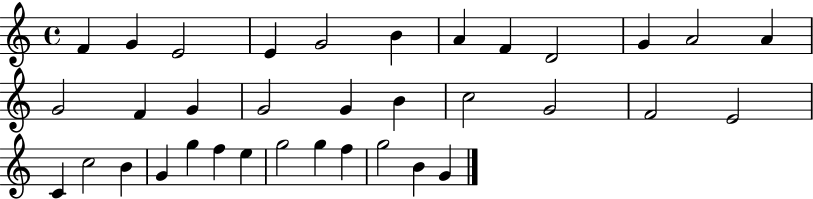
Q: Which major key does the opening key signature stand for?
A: C major